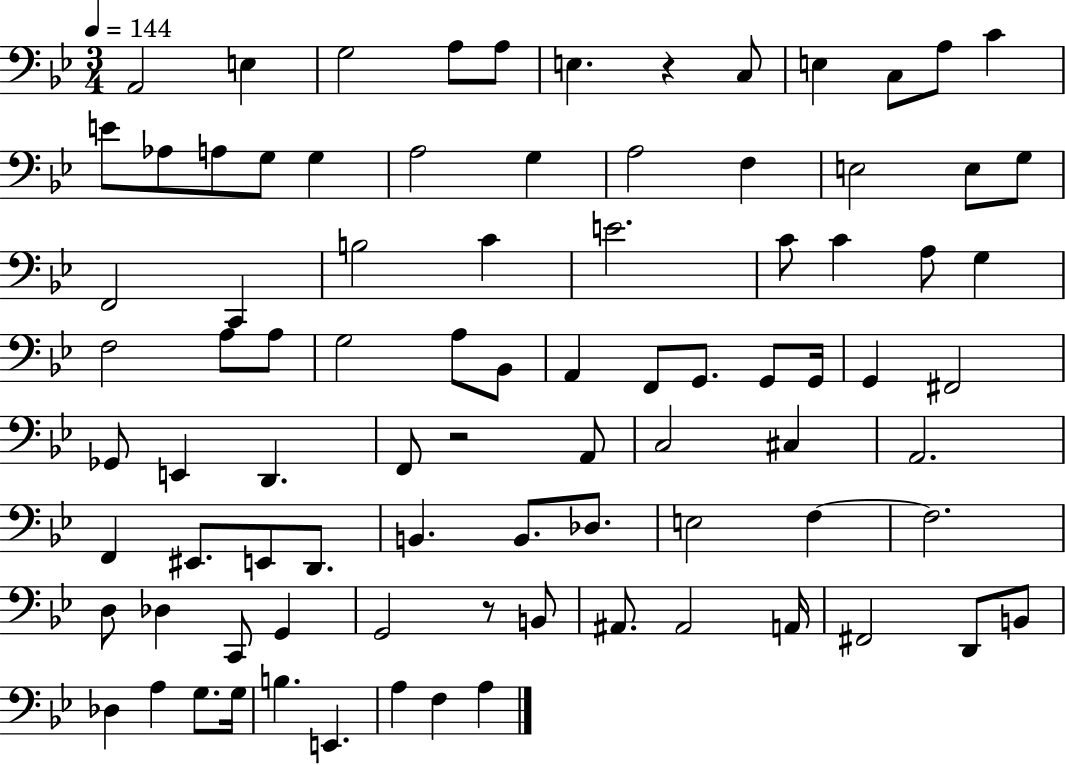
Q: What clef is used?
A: bass